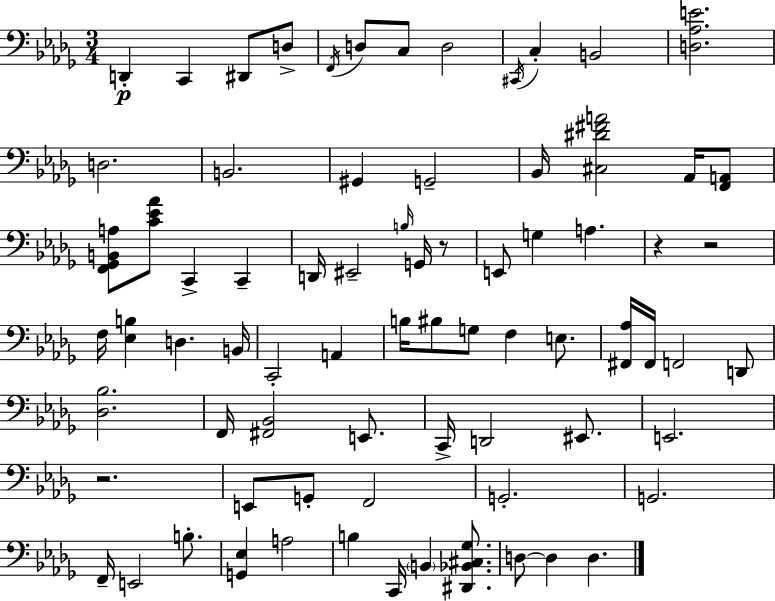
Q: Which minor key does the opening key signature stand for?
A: Bb minor